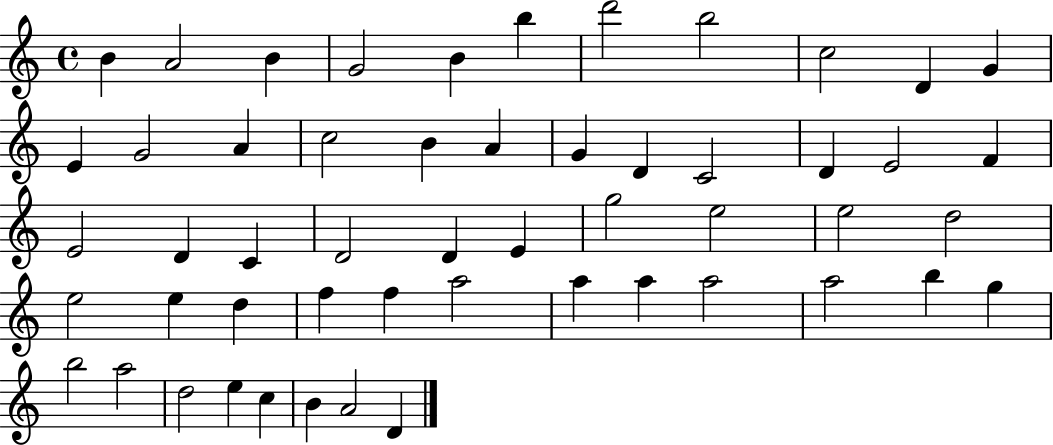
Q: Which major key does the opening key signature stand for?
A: C major